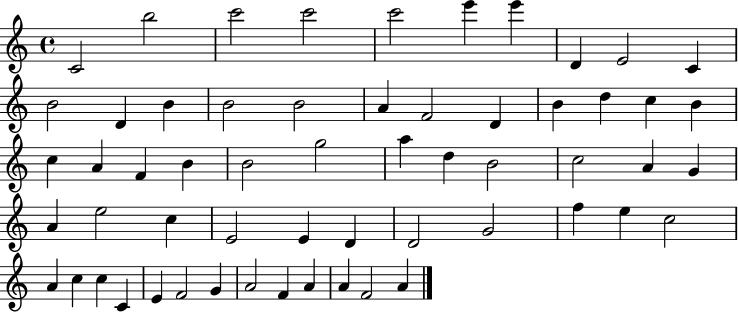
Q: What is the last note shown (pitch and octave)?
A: A4